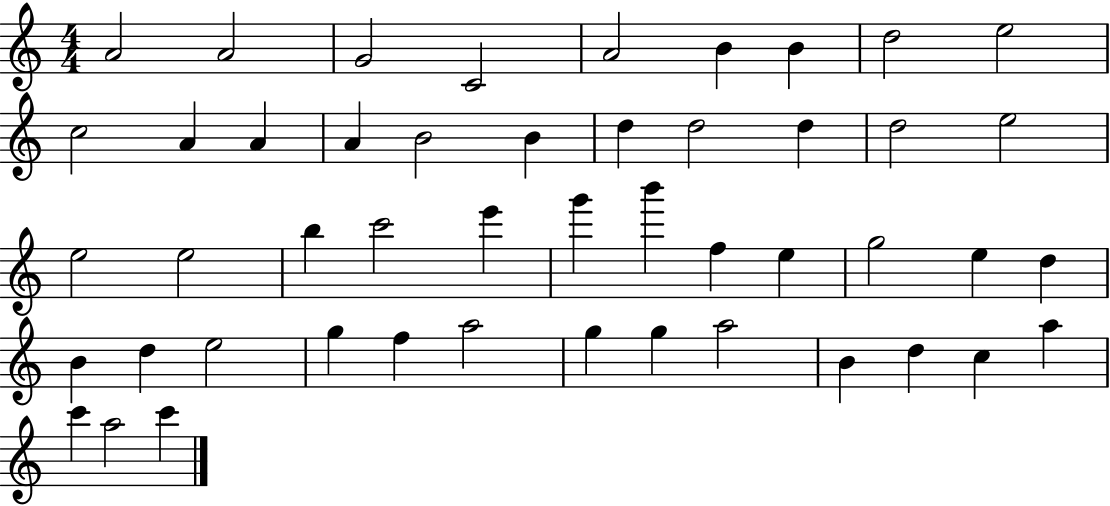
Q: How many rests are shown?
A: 0